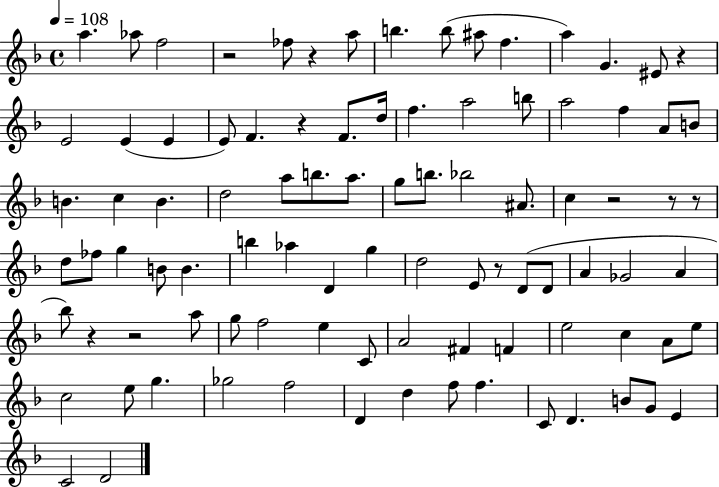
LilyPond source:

{
  \clef treble
  \time 4/4
  \defaultTimeSignature
  \key f \major
  \tempo 4 = 108
  a''4. aes''8 f''2 | r2 fes''8 r4 a''8 | b''4. b''8( ais''8 f''4. | a''4) g'4. eis'8 r4 | \break e'2 e'4( e'4 | e'8) f'4. r4 f'8. d''16 | f''4. a''2 b''8 | a''2 f''4 a'8 b'8 | \break b'4. c''4 b'4. | d''2 a''8 b''8. a''8. | g''8 b''8. bes''2 ais'8. | c''4 r2 r8 r8 | \break d''8 fes''8 g''4 b'8 b'4. | b''4 aes''4 d'4 g''4 | d''2 e'8 r8 d'8( d'8 | a'4 ges'2 a'4 | \break bes''8) r4 r2 a''8 | g''8 f''2 e''4 c'8 | a'2 fis'4 f'4 | e''2 c''4 a'8 e''8 | \break c''2 e''8 g''4. | ges''2 f''2 | d'4 d''4 f''8 f''4. | c'8 d'4. b'8 g'8 e'4 | \break c'2 d'2 | \bar "|."
}